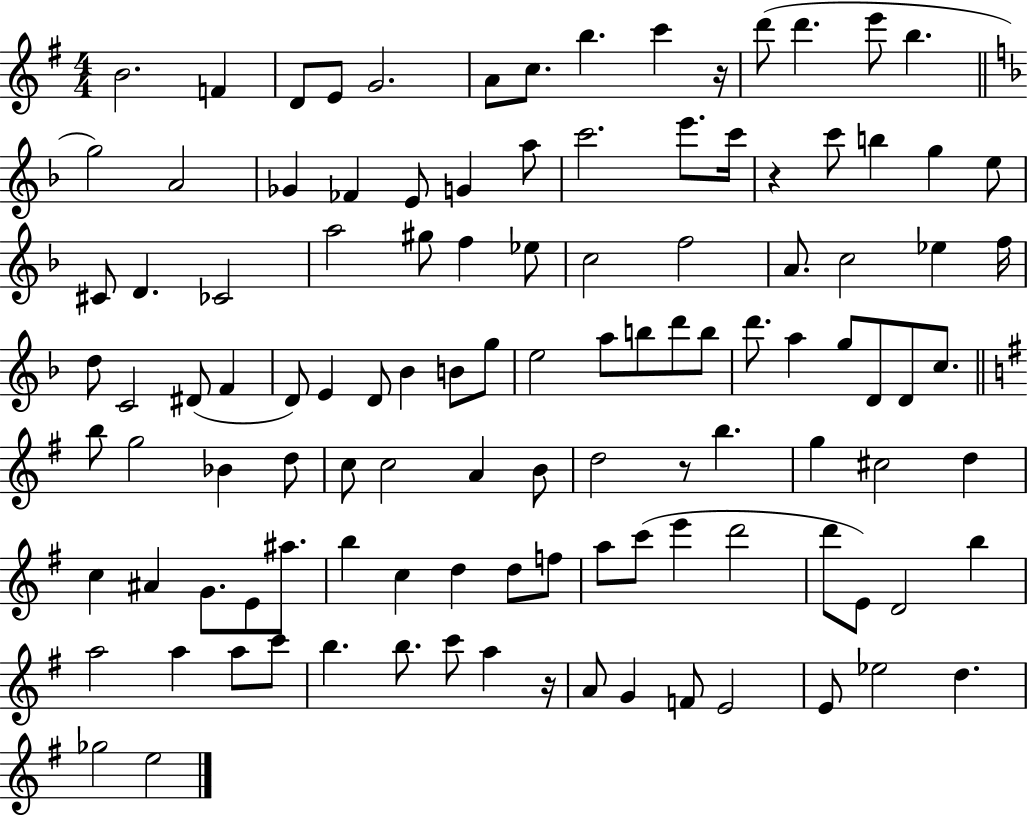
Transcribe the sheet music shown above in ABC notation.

X:1
T:
M:4/4
L:1/8
K:G
B6 =F2 | D E G6 | A c3/2 b3 c'2 z/2 | (d' d'3 e' b3 ||
K:F
g4) A4 | _G2 _F2 E =G2 a | c'6 e'3/2 c'/2 | z2 c' =b2 g2 e |
^C D3 _C4 | a4 ^g f2 _e | c4 f4 | A3/2 c4 _e2 f/2 |
d C4 (^D F2 | D) E2 D B2 =B g | e4 a =b d' =b | d'3/2 a2 g D D c3/2 ||
K:G
b g4 _B2 d | c c4 A2 B | d4 z b3 | g2 ^c4 d2 |
c2 ^A2 G3/2 E ^a3/2 | b2 c2 d2 d =f | a (c' e'2 d'4 | d' E) D4 b2 |
a4 a2 a c' | b3 b3/2 c' a2 z/2 | A G2 =F E4 | E _e4 d3 |
_g4 e4 |]